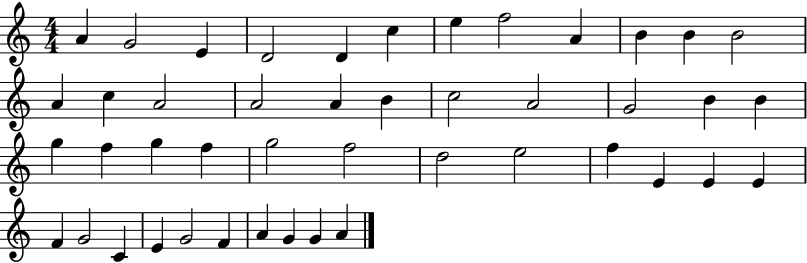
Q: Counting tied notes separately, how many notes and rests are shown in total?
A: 45